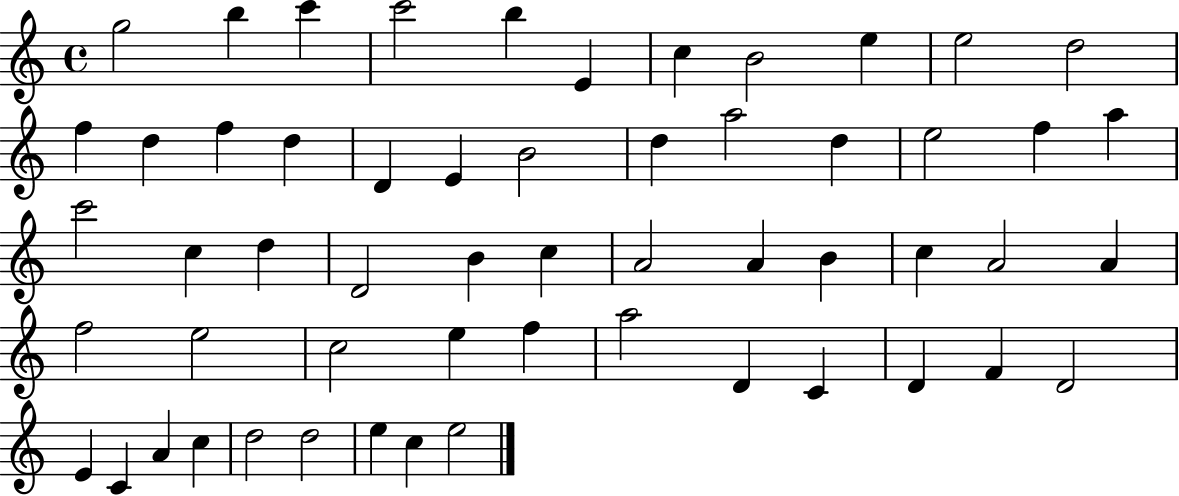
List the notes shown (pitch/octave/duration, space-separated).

G5/h B5/q C6/q C6/h B5/q E4/q C5/q B4/h E5/q E5/h D5/h F5/q D5/q F5/q D5/q D4/q E4/q B4/h D5/q A5/h D5/q E5/h F5/q A5/q C6/h C5/q D5/q D4/h B4/q C5/q A4/h A4/q B4/q C5/q A4/h A4/q F5/h E5/h C5/h E5/q F5/q A5/h D4/q C4/q D4/q F4/q D4/h E4/q C4/q A4/q C5/q D5/h D5/h E5/q C5/q E5/h